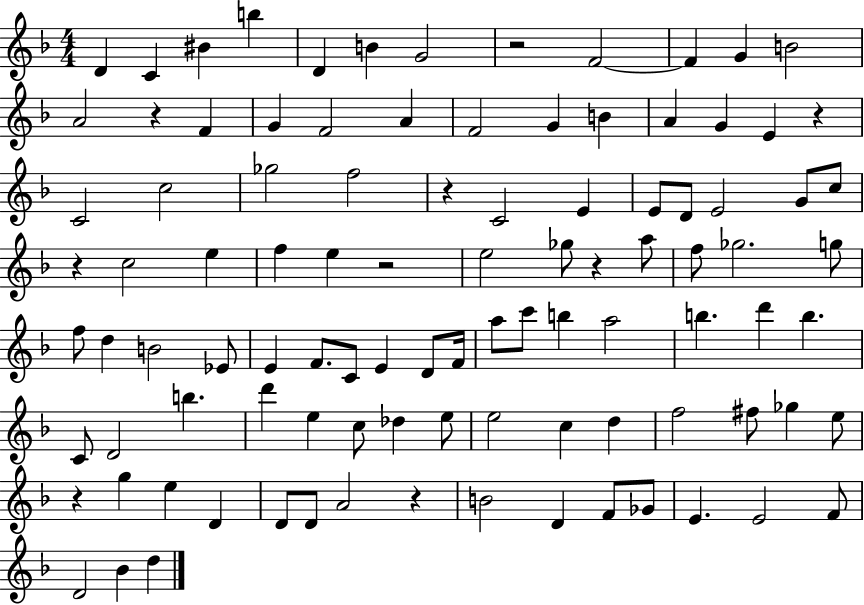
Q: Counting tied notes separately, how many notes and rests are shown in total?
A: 100